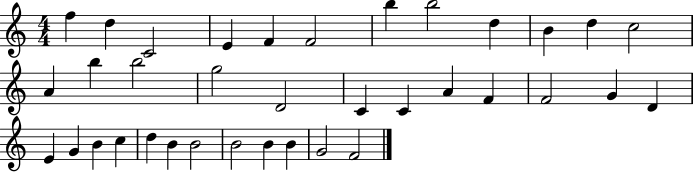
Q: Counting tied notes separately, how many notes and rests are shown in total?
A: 36